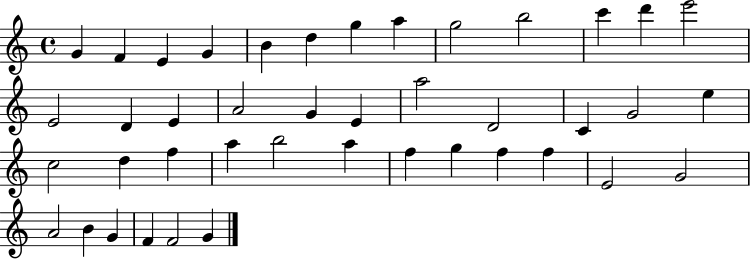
X:1
T:
M:C
L:1/8
K:C
G2 F2 E2 G2 | B2 d2 g2 a2 | g4 b4 | c'2 d'2 e'4 |
E4 D2 E2 | A4 G2 E2 | a4 D4 | C2 G4 e2 |
c4 d2 f2 | a2 b4 a2 | f2 g2 f2 f2 | E4 G4 |
A4 B2 G2 | F2 F4 G2 |]